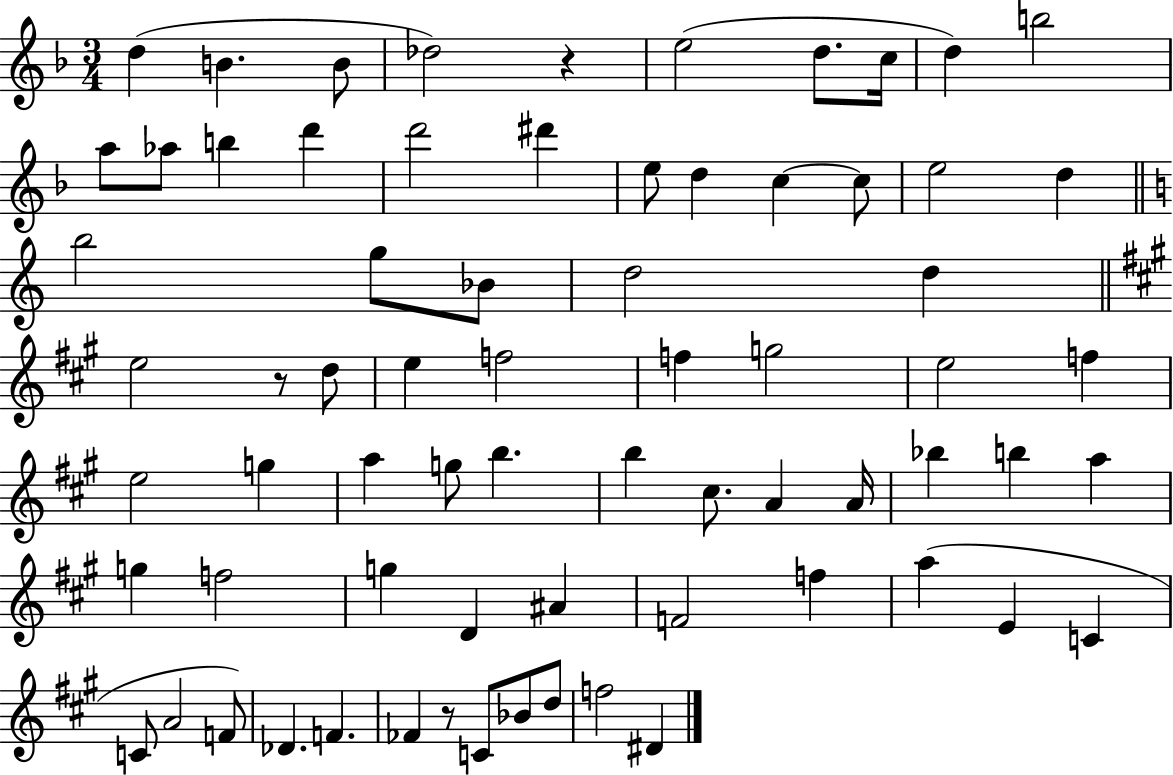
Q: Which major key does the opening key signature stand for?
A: F major